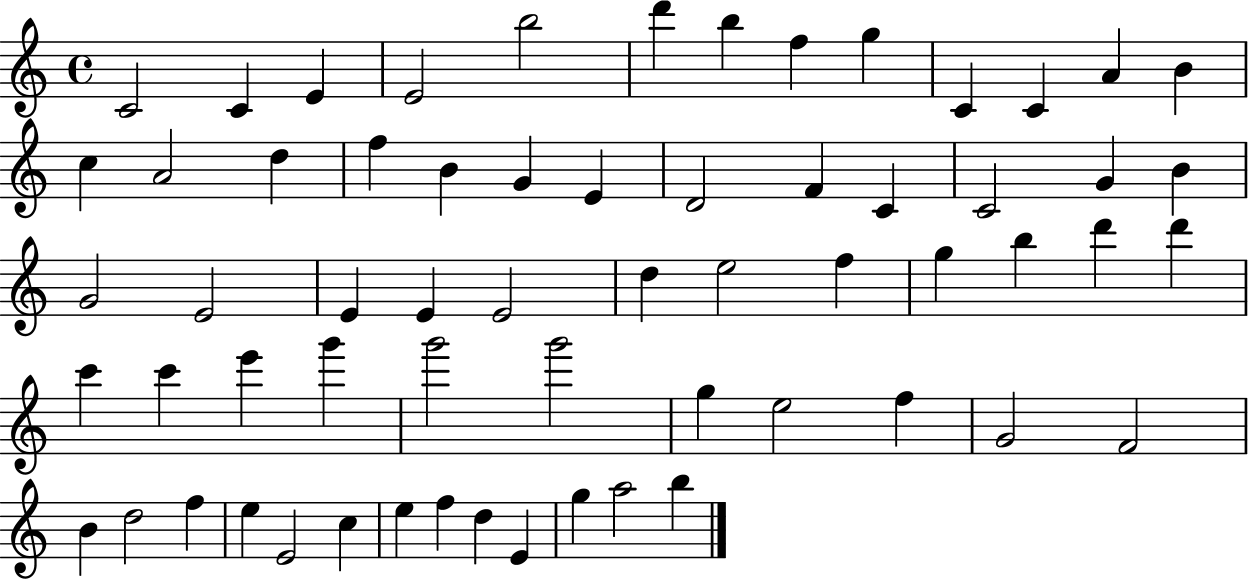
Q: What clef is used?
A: treble